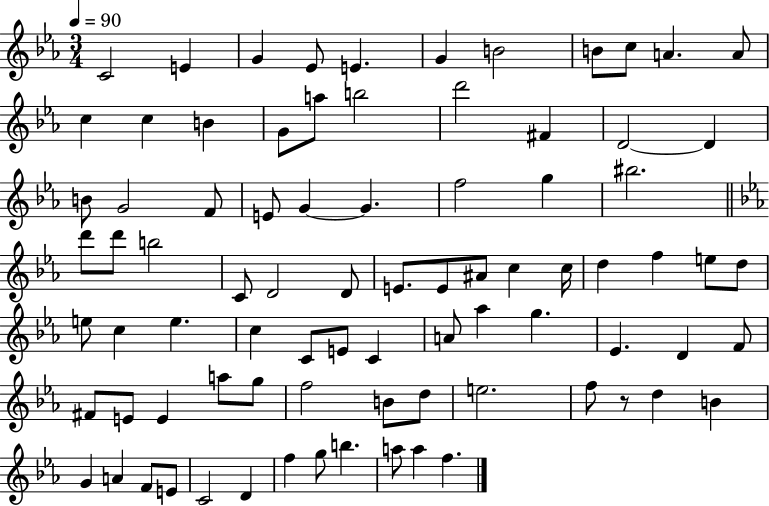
X:1
T:
M:3/4
L:1/8
Q:1/4=90
K:Eb
C4 =E2 | G2 E =E3 | G2 =B4 | =B c =A3 =A |
c2 c2 =B2 | G =a =b4 | d'4 ^F2 | D4- D2 |
=B G4 F | =E G2- G3 | f4 g2 | ^b6 ||
K:Eb
d' d' =b4 | C D4 D | =E3/2 =E ^A c2 c/2 | d2 f2 =e d |
=e c2 =e3 | c2 C =E C2 | =A _a2 g3 | E3 D2 F |
^F =E =E2 =a g | f4 =B d | =e6 | f z d2 =B2 |
G2 =A2 F =E | C4 D2 | f2 g =b3 | =a =a2 f3 |]